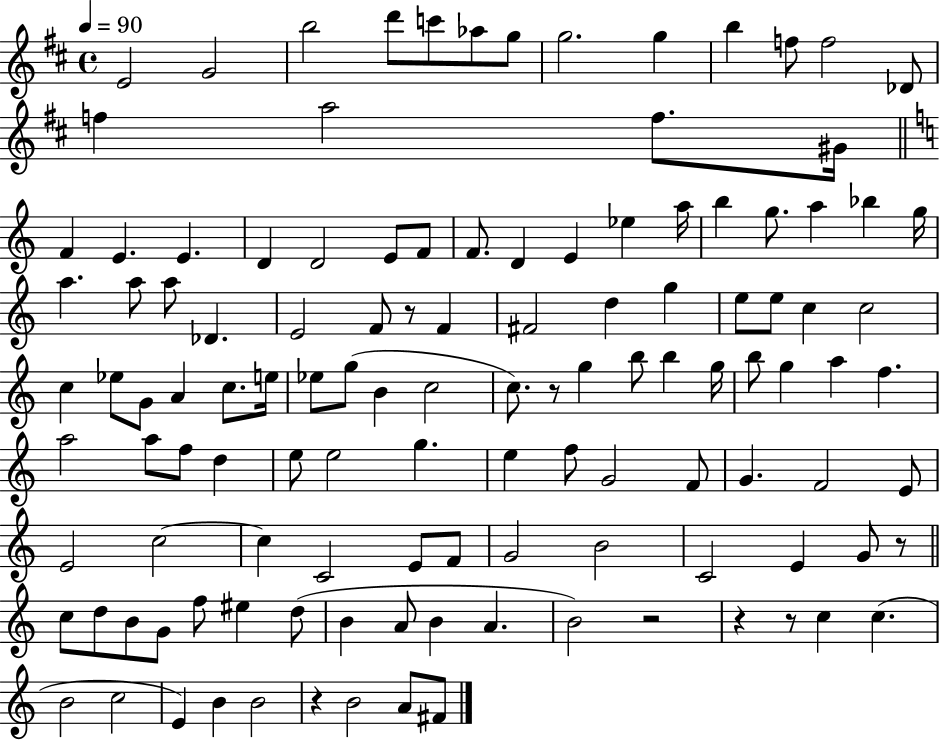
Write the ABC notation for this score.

X:1
T:
M:C
L:1/8
Q:1/4=90
K:D
E4 G4 | b4 d' =c' _a g | g6 g2 | b2 =f =f4 _D |
=f2 a4 =f3/2 ^G/2 ||
K:C
F2 E3 E3 | D2 D4 E F | F3/2 D2 E2 _e2 a/2 | b2 g3/2 a2 _b2 g/2 |
a3 a a _D3 | E4 F z F2 | ^F4 d2 g2 | e e c2 c4 |
c2 _e G A2 c3/2 =e/2 | _e (g B2 c4 | c3/2) z g2 b b2 g/2 | b g2 a2 f3 |
a4 a f d2 | e e4 g3 | e2 f G4 F | G3 F4 E |
E4 c4- | c2 C4 E F | G4 B4 | C4 E2 G z ||
K:Am
c d B G f ^e2 (d | B2 A B2 A3 | B4) z4 | z2 z c2 (c3 |
B4 c4 | E2) B2 B4 | z2 B4 A ^F |]